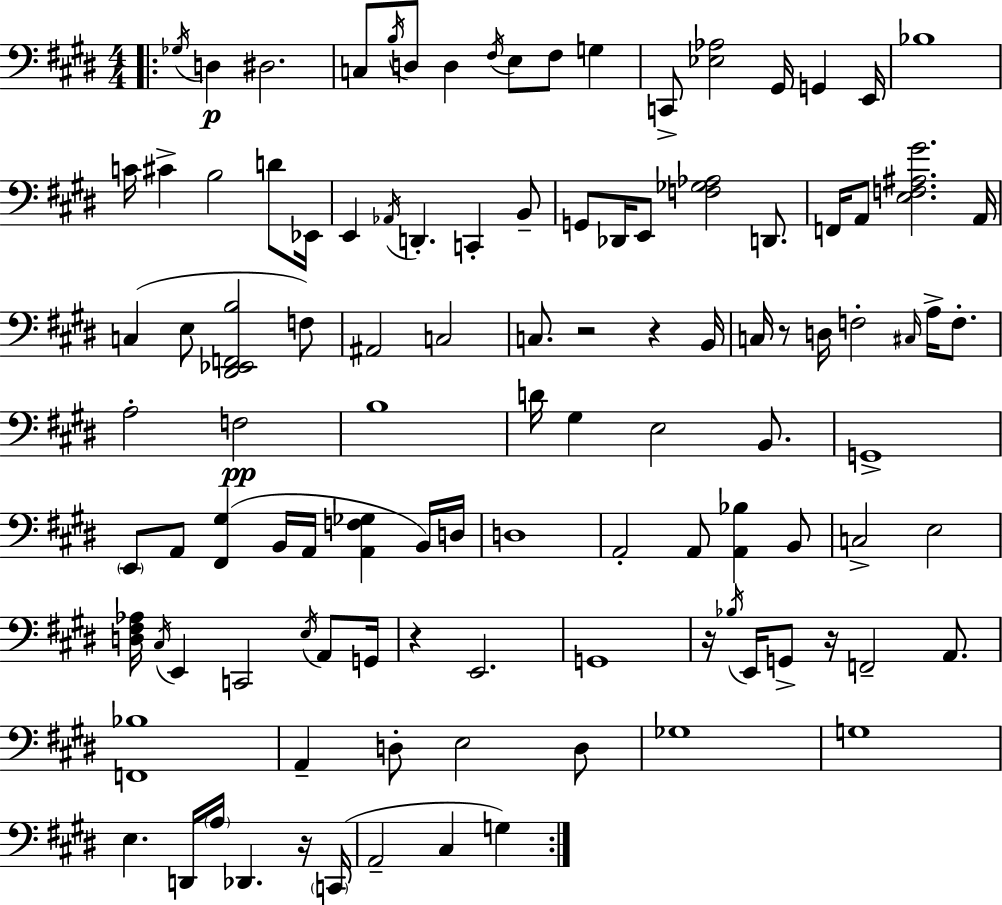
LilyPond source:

{
  \clef bass
  \numericTimeSignature
  \time 4/4
  \key e \major
  \repeat volta 2 { \bar ".|:" \acciaccatura { ges16 }\p d4 dis2. | c8 \acciaccatura { b16 } d8 d4 \acciaccatura { fis16 } e8 fis8 g4 | c,8-> <ees aes>2 gis,16 g,4 e,16 | bes1 | \break c'16 cis'4-> b2 d'8 ees,16 | e,4 \acciaccatura { aes,16 } d,4.-. c,4-. b,8-- | g,8 des,16 e,8 <f ges aes>2 d,8. | f,16 a,8 <e f ais gis'>2. a,16 | \break c4( e8 <dis, ees, f, b>2 f8) | ais,2 c2 | c8. r2 r4 b,16 | c16 r8 d16 f2-. \grace { cis16 } a16-> f8.-. | \break a2-. f2\pp | b1 | d'16 gis4 e2 b,8. | g,1-> | \break \parenthesize e,8 a,8 <fis, gis>4( b,16 a,16 <a, f ges>4 b,16) d16 | d1 | a,2-. a,8 <a, bes>4 b,8 | c2-> e2 | \break <d fis aes>16 \acciaccatura { cis16 } e,4 c,2 \acciaccatura { e16 } a,8 g,16 | r4 e,2. | g,1 | r16 \acciaccatura { bes16 } e,16 g,8-> r16 f,2-- a,8. | \break <f, bes>1 | a,4-- d8-. e2 d8 | ges1 | g1 | \break e4. d,16 \parenthesize a16 des,4. r16 \parenthesize c,16( | a,2-- cis4 g4) | }
}